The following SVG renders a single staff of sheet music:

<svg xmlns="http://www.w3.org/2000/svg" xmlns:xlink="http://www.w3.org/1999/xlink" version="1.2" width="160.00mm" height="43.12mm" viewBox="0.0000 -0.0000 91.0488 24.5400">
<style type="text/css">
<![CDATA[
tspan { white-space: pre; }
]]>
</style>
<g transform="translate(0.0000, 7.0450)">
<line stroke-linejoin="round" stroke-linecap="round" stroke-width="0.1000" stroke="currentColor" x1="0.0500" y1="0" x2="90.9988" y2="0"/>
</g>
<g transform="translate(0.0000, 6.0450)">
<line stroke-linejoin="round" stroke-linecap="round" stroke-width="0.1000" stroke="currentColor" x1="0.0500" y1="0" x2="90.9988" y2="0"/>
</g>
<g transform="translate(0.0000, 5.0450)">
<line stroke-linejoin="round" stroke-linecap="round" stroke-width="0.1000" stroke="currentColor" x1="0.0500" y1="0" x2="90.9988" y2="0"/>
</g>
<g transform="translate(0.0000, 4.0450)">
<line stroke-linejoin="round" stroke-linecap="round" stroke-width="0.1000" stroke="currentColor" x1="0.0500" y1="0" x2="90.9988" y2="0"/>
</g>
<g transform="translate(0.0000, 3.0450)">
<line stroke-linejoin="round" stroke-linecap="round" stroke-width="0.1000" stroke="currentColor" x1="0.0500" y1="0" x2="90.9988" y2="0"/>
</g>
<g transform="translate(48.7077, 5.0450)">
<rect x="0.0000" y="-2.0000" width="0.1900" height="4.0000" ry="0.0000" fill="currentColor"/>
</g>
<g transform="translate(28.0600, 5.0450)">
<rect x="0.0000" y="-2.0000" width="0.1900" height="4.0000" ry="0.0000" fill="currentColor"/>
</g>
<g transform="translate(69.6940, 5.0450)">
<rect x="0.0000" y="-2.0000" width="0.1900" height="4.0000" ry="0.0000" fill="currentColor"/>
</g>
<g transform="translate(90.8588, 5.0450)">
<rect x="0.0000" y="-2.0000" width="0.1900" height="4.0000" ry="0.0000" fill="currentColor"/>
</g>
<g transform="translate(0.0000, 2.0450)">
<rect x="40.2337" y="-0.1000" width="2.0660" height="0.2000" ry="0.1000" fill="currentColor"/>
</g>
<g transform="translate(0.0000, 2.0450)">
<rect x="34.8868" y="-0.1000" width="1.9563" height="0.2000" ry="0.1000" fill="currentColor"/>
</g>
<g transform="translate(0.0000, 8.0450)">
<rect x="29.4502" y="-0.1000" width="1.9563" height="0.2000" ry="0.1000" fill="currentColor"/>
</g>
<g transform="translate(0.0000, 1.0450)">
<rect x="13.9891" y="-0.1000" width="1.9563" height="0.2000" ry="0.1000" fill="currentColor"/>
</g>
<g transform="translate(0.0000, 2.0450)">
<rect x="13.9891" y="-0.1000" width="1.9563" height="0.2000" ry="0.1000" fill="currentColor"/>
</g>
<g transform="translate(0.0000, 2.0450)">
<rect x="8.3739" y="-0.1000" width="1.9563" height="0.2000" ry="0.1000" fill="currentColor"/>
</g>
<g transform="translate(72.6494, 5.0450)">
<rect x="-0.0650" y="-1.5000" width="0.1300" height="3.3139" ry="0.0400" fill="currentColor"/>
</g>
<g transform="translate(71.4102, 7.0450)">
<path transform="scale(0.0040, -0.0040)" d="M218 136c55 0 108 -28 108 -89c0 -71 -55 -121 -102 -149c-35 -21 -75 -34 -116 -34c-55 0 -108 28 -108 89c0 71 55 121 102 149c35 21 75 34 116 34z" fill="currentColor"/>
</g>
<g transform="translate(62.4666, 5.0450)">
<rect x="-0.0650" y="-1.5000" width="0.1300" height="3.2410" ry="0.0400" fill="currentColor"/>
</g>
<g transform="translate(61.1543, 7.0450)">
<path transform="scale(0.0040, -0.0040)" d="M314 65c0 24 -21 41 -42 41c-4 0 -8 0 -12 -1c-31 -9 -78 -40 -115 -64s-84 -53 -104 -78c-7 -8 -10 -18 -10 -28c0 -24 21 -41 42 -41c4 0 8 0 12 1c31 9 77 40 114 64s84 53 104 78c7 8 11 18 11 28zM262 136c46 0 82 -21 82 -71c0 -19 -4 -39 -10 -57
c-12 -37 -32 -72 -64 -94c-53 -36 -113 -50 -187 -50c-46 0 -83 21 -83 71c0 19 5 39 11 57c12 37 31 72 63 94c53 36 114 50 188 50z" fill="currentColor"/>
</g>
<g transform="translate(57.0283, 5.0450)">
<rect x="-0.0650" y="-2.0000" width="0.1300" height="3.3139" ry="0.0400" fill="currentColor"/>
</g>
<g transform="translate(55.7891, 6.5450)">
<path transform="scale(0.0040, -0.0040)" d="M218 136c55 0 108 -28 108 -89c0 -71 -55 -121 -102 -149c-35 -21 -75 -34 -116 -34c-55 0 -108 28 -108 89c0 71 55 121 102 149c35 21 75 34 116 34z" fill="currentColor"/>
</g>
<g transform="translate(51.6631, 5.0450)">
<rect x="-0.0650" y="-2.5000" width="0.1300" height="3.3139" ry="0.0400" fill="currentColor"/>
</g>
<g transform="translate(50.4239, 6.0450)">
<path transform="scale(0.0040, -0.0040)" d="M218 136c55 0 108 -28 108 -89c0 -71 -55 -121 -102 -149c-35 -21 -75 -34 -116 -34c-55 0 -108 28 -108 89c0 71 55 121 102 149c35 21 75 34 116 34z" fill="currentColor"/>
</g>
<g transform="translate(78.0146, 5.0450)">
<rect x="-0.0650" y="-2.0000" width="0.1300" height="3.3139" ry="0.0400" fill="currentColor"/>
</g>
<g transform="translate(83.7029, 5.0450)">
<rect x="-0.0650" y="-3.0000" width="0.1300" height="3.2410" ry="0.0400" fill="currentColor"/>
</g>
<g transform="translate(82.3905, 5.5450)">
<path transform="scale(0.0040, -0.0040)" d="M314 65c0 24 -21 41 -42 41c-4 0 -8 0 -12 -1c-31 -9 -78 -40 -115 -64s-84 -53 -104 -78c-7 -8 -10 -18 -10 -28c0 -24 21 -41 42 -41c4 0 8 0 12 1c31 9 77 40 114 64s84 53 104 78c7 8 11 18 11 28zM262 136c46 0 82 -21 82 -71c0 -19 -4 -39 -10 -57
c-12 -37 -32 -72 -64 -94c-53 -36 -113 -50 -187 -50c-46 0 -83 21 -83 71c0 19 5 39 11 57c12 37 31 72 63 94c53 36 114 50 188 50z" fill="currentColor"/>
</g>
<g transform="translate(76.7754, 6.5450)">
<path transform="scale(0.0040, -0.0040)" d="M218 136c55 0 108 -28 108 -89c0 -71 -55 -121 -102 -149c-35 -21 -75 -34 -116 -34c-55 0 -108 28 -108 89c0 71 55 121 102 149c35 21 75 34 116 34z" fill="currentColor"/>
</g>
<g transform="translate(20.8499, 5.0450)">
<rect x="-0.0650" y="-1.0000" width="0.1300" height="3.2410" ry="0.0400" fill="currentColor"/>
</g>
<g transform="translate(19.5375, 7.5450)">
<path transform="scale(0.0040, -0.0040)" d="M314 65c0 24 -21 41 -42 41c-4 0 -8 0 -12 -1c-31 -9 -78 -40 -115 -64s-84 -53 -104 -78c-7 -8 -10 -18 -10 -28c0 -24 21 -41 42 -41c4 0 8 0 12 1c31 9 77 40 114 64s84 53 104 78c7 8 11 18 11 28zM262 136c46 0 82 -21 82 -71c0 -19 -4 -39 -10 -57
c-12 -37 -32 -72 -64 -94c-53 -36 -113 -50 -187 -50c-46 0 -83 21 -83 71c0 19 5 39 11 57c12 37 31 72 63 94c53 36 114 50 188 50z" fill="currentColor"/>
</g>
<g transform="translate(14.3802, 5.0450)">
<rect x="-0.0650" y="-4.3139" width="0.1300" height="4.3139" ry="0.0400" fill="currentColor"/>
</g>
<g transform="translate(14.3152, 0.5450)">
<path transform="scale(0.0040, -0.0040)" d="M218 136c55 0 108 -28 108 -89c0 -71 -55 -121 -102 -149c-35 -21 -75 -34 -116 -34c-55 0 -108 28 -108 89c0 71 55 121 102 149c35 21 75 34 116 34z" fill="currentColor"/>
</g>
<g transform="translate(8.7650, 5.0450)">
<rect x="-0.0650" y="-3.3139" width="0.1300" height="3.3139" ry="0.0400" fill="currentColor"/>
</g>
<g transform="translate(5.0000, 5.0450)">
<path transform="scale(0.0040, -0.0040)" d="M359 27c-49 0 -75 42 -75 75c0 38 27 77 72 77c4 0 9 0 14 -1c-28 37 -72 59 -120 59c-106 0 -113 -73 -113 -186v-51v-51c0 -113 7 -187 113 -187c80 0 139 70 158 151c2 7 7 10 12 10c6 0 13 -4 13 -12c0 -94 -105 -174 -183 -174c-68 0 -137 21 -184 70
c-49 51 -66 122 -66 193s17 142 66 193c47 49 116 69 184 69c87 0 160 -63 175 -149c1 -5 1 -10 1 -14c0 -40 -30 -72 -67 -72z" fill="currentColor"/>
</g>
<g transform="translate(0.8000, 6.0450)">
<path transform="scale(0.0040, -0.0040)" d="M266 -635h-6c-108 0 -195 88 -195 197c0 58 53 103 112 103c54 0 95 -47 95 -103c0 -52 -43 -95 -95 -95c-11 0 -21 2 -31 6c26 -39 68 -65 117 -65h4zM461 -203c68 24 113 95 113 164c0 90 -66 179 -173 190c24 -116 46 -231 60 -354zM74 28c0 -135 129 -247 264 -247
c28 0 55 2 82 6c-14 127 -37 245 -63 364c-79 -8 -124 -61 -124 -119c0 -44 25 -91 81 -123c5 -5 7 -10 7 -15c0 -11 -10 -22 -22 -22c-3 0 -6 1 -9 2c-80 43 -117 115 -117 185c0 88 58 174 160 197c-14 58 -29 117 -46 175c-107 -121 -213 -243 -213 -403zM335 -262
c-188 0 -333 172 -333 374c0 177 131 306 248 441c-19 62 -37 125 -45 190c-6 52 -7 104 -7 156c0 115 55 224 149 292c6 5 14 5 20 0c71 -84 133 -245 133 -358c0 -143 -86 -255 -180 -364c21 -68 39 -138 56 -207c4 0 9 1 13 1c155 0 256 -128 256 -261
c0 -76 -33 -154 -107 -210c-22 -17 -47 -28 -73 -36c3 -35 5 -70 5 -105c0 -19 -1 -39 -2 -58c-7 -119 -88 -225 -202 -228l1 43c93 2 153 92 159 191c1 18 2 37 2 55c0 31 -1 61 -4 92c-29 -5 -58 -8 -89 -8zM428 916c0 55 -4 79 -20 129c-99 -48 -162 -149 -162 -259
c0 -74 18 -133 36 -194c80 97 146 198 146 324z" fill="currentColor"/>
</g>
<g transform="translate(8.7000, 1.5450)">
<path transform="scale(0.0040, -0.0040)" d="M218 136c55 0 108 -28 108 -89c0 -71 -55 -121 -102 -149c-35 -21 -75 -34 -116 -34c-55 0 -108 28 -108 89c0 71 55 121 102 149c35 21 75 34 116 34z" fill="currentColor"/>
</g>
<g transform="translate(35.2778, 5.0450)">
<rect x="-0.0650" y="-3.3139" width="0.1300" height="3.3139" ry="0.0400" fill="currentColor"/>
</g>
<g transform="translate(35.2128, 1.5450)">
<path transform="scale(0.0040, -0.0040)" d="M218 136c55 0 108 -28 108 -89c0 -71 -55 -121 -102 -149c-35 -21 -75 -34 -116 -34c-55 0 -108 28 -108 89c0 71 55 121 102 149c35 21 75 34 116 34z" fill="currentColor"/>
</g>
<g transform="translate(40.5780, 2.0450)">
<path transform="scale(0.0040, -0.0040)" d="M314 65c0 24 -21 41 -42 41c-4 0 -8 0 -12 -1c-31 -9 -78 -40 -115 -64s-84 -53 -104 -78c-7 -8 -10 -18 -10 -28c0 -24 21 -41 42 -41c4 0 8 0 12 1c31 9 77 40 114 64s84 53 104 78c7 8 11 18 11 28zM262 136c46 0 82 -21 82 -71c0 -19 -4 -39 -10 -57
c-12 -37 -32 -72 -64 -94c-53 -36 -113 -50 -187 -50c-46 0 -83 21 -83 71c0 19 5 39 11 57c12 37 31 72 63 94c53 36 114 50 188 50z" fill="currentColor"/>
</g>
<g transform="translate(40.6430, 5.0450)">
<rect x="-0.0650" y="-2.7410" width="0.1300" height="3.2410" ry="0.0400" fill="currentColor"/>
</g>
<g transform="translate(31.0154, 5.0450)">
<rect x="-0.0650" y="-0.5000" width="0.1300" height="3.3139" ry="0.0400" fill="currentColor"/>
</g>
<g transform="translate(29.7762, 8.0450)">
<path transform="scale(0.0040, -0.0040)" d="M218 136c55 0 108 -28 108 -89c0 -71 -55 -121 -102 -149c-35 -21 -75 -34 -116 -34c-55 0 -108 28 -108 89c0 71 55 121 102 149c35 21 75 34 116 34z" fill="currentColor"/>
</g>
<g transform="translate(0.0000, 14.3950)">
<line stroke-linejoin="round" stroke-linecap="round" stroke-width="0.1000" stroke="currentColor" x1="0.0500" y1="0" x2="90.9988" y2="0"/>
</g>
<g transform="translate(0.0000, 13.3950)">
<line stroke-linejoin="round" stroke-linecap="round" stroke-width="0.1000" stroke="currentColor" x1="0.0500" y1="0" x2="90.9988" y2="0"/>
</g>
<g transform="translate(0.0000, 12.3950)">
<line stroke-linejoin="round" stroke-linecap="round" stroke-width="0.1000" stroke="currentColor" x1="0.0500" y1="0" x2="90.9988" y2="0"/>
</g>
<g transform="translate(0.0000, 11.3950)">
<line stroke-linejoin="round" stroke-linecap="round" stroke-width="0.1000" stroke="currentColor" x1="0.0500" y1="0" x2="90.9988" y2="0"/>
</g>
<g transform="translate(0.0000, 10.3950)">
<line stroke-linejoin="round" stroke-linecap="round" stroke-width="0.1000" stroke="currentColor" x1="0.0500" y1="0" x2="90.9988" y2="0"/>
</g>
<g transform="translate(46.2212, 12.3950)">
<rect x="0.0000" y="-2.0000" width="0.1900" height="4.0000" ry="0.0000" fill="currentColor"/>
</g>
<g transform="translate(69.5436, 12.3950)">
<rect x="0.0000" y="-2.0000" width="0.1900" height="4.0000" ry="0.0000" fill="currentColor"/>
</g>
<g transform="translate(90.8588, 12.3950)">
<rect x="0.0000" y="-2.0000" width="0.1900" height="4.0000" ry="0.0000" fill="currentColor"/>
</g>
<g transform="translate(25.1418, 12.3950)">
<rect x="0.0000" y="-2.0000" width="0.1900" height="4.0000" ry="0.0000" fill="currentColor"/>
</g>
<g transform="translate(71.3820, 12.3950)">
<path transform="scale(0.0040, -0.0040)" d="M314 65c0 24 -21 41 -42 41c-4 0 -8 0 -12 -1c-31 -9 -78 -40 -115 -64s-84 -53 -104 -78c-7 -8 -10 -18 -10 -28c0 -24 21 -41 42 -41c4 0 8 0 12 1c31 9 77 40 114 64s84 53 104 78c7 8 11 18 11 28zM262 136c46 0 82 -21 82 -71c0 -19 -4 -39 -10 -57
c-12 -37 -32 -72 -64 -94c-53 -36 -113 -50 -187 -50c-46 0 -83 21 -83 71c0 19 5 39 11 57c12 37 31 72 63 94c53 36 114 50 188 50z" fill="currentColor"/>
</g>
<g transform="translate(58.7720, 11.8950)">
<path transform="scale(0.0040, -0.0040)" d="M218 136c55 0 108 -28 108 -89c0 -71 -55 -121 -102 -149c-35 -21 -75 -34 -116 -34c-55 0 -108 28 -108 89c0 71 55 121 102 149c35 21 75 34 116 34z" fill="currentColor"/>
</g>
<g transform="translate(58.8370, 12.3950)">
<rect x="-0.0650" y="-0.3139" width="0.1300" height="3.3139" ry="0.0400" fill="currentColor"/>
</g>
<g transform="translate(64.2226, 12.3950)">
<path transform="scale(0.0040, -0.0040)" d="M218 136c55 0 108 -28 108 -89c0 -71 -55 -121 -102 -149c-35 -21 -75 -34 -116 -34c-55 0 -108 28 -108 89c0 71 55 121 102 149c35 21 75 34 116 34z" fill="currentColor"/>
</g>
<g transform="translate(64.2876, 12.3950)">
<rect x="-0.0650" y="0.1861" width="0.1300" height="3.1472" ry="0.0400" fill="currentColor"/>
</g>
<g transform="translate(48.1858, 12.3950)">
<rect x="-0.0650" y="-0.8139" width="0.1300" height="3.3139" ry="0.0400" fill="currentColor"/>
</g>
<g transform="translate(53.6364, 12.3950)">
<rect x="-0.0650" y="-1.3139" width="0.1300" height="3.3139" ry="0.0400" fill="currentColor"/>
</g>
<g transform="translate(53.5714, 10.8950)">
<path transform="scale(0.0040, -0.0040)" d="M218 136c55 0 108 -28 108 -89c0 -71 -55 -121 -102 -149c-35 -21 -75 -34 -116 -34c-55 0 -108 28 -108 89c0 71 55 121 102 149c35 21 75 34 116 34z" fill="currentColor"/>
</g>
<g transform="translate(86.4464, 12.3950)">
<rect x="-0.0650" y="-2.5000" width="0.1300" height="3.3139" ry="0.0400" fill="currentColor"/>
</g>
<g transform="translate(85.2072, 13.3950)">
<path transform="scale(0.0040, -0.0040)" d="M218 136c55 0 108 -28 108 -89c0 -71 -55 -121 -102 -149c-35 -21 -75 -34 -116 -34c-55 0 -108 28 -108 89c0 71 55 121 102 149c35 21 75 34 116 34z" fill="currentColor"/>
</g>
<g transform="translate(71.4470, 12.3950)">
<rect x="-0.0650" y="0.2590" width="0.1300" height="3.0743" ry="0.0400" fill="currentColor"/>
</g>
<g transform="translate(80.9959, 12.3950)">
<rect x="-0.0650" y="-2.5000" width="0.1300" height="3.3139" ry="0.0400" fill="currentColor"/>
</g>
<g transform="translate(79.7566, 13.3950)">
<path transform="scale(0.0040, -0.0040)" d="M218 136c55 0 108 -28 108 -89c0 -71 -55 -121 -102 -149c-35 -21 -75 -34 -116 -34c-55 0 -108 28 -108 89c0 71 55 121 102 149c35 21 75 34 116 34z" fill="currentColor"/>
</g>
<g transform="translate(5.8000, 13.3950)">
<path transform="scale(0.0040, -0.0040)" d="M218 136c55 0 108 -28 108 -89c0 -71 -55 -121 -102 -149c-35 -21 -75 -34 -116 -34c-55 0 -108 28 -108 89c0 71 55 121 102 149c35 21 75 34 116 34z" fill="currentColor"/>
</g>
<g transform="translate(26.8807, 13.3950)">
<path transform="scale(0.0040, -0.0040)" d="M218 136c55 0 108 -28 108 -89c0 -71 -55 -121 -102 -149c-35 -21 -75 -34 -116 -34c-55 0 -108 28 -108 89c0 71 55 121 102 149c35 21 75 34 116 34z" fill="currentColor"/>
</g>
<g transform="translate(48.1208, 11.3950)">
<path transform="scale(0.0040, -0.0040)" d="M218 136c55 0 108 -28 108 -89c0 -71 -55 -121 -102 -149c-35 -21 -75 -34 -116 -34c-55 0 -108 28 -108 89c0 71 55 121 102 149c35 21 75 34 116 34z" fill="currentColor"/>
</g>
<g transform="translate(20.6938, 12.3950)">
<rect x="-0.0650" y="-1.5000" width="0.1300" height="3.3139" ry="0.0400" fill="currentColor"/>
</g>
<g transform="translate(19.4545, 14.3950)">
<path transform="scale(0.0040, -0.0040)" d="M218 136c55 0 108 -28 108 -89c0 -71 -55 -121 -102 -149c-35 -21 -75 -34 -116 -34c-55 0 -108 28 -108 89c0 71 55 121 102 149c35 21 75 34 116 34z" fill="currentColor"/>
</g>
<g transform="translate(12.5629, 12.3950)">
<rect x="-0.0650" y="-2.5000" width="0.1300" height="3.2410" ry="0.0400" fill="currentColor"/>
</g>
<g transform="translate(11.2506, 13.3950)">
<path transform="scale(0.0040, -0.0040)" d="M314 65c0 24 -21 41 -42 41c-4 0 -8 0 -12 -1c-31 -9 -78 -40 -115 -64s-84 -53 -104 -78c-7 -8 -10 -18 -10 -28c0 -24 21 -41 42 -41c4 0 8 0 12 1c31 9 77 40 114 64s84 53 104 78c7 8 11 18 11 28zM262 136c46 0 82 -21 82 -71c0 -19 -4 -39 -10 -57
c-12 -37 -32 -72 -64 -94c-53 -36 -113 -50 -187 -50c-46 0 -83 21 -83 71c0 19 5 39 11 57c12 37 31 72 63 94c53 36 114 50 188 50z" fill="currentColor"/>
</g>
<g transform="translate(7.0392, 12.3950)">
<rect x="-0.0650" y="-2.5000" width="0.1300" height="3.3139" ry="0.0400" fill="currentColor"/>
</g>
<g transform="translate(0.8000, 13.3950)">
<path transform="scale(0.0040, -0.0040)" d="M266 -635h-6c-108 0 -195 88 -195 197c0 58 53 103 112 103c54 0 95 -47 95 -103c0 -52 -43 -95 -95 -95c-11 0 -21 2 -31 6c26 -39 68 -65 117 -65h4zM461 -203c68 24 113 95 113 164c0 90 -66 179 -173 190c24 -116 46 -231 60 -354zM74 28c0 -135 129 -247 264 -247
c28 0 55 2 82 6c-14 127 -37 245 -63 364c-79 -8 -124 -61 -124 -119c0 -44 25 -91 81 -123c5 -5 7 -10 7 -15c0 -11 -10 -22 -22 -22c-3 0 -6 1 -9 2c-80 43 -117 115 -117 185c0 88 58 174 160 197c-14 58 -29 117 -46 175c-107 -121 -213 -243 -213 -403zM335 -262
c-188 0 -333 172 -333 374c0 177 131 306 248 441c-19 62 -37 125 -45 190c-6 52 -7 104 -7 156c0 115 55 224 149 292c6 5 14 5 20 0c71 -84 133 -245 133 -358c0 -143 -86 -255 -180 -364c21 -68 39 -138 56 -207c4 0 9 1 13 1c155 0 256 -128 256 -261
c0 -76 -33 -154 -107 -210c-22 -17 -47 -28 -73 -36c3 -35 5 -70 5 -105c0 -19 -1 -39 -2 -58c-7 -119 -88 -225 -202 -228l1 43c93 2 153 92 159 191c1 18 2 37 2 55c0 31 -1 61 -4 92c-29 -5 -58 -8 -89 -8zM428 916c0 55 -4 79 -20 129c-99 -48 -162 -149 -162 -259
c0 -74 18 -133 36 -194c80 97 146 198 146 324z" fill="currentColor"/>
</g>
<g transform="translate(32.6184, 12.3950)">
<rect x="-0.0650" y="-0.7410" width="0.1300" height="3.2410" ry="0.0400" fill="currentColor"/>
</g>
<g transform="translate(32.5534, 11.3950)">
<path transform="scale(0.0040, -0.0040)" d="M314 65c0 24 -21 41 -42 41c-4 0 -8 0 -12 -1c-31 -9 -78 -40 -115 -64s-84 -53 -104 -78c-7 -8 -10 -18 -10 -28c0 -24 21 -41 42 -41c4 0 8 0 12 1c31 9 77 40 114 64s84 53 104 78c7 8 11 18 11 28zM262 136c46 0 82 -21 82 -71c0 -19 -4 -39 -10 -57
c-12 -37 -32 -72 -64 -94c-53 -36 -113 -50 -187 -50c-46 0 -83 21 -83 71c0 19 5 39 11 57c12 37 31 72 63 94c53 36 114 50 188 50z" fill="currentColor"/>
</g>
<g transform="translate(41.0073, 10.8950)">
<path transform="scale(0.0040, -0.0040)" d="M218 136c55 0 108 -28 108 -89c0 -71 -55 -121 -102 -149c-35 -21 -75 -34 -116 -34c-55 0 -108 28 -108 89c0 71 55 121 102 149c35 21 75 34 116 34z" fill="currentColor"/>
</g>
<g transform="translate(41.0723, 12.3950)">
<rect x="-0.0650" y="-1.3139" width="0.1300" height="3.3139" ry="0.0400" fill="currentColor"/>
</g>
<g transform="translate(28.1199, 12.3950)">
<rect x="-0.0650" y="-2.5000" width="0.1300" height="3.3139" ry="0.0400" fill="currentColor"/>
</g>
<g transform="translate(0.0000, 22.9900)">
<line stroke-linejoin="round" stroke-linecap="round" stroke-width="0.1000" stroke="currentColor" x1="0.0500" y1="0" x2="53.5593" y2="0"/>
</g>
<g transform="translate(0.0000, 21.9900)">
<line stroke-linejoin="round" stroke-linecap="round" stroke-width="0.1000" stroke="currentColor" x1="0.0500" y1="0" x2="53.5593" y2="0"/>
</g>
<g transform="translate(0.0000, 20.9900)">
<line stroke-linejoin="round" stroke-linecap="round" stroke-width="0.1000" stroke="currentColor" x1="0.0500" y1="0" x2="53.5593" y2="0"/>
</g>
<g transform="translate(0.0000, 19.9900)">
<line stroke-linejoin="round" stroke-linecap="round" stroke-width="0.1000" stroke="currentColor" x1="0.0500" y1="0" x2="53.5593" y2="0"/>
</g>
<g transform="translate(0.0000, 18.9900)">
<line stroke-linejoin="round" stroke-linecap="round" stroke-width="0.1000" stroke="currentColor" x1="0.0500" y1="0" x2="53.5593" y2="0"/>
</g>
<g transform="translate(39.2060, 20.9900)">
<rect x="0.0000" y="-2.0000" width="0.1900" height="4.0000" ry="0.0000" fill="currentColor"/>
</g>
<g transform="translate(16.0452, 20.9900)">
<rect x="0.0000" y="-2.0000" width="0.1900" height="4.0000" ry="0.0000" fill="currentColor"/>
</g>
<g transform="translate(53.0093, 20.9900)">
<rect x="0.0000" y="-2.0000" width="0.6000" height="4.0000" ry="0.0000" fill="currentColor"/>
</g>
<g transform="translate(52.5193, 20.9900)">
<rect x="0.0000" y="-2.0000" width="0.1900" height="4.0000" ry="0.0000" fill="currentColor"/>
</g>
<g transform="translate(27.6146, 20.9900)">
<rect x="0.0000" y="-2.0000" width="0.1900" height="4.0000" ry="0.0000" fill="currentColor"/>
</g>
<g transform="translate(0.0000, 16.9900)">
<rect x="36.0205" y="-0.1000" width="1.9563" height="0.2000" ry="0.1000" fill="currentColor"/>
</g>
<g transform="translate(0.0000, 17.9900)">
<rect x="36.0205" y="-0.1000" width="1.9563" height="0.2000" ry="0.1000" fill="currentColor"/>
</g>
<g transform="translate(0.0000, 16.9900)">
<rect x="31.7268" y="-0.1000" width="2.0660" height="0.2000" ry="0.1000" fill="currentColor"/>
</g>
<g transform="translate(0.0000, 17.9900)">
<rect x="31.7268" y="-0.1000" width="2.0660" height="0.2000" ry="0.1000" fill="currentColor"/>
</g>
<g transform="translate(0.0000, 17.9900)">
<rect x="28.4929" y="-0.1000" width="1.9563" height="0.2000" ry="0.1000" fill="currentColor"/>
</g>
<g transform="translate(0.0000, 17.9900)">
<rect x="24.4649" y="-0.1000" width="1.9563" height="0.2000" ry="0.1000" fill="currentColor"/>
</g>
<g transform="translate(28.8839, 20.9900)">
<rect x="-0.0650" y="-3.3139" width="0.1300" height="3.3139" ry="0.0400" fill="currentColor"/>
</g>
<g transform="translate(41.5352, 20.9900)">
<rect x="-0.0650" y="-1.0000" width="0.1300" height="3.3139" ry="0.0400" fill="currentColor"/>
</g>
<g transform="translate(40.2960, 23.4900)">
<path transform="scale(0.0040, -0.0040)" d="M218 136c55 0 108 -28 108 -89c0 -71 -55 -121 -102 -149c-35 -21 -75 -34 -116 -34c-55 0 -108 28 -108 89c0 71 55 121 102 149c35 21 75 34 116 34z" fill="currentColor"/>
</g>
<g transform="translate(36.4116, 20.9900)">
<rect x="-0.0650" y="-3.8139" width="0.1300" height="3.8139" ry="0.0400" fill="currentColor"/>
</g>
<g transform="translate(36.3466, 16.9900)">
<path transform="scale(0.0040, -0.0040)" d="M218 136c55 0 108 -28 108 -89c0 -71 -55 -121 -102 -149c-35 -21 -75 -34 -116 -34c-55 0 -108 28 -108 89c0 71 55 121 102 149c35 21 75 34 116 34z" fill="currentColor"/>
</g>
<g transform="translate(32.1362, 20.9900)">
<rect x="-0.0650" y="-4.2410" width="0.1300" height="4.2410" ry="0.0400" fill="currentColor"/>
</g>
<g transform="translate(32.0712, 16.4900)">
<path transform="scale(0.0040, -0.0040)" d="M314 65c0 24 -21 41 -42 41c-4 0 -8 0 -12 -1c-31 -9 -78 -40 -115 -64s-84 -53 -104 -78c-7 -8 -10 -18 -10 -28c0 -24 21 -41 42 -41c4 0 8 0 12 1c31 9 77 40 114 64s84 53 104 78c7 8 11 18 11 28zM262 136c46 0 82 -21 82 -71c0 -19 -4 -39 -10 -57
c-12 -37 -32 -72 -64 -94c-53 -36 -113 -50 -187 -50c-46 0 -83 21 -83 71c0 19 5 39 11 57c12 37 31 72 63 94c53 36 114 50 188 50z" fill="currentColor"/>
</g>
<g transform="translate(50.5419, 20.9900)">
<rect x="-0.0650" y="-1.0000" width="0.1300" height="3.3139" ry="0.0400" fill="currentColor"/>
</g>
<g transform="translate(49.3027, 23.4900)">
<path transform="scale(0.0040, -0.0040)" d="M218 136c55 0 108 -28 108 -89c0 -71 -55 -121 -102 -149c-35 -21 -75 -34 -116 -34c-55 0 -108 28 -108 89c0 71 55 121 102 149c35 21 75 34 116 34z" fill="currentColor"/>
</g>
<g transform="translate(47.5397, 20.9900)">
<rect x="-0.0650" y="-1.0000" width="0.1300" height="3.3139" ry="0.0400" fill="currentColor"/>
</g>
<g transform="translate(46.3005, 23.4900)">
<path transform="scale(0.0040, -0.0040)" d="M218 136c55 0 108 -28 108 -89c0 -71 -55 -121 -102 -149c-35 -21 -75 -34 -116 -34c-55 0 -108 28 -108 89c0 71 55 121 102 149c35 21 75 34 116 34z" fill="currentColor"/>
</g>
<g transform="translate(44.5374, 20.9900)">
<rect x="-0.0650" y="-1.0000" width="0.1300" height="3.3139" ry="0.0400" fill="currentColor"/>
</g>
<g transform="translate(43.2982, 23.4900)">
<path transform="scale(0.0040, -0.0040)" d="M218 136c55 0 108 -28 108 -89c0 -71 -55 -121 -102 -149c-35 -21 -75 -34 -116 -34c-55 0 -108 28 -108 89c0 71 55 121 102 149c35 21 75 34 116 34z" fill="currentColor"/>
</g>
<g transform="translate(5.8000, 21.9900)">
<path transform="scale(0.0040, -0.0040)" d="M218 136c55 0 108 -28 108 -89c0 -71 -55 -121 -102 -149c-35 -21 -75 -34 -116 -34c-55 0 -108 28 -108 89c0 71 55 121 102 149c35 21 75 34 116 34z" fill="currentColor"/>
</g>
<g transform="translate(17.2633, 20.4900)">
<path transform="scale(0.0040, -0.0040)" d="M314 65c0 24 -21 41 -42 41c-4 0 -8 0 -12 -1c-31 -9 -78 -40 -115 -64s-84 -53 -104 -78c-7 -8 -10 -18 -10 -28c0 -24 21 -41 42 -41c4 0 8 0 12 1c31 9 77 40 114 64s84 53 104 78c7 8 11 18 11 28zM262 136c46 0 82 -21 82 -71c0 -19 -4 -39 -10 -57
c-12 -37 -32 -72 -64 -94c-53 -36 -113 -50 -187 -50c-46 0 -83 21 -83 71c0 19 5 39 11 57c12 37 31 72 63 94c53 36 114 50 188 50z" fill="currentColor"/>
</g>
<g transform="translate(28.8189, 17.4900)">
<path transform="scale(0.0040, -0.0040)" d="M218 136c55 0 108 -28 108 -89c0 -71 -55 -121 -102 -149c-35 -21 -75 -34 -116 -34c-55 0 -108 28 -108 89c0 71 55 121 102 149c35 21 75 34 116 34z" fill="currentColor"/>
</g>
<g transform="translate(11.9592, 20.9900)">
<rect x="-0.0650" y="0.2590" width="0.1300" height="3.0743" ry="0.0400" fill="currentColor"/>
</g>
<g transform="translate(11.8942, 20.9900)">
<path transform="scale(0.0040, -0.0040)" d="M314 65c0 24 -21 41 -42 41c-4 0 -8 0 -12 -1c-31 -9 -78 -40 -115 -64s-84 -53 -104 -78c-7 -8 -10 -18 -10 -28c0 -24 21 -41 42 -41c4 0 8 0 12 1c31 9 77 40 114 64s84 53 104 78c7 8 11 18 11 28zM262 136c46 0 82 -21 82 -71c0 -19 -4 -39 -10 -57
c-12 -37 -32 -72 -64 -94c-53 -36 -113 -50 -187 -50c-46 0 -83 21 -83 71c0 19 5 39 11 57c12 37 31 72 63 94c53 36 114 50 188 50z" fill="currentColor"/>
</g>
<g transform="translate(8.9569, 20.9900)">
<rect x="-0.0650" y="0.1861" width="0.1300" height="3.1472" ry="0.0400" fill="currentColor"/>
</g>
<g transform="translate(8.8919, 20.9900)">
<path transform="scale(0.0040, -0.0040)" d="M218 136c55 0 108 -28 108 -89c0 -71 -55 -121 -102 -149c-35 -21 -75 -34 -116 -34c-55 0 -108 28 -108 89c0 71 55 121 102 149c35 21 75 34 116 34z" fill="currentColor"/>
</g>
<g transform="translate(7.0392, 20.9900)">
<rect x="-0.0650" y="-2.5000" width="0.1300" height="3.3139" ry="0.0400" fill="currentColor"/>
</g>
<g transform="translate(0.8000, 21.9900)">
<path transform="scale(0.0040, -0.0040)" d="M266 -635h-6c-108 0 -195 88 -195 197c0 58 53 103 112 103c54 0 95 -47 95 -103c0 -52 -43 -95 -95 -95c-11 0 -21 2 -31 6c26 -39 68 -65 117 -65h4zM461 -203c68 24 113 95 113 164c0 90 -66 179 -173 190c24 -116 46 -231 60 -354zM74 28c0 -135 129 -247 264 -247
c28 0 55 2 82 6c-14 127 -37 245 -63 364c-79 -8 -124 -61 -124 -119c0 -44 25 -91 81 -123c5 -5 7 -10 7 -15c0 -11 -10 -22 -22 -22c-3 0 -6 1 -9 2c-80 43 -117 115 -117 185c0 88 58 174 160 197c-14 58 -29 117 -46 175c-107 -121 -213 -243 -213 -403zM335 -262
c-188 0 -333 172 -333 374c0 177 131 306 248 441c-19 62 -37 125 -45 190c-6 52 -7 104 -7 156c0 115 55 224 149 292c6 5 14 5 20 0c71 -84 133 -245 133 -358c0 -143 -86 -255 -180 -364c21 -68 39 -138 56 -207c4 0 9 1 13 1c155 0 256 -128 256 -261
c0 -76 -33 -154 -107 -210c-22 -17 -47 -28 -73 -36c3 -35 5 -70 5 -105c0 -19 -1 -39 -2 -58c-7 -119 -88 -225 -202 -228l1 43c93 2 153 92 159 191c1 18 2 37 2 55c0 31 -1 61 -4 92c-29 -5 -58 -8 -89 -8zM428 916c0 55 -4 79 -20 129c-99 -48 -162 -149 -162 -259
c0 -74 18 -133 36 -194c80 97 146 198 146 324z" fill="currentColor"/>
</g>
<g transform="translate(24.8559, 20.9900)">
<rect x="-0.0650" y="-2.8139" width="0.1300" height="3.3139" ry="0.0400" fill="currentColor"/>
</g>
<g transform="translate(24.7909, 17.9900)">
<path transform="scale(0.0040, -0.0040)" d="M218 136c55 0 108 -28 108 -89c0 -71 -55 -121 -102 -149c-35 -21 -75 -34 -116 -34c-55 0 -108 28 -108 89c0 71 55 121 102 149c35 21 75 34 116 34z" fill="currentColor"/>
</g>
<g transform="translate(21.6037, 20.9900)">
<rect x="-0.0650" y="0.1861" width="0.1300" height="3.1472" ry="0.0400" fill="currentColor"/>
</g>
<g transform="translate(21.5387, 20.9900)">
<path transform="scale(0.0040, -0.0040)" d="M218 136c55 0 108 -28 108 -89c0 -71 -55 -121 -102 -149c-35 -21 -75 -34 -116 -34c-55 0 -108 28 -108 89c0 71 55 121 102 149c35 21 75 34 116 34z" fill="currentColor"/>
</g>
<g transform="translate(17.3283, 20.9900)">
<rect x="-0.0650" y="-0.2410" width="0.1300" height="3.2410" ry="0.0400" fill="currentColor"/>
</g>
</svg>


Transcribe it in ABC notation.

X:1
T:
M:C
L:1/8
K:C
b2 d'2 D4 | C2 b2 a4 | G2 F2 E4 | E2 F2 A4 |
G2 G4 E2 | G2 d4 e2 | d2 e2 c2 B2 | B4 G2 G2 |
G2 B2 B4 | c4 B2 a2 | b2 d'4 c'2 | D2 D2 D2 D2 |]